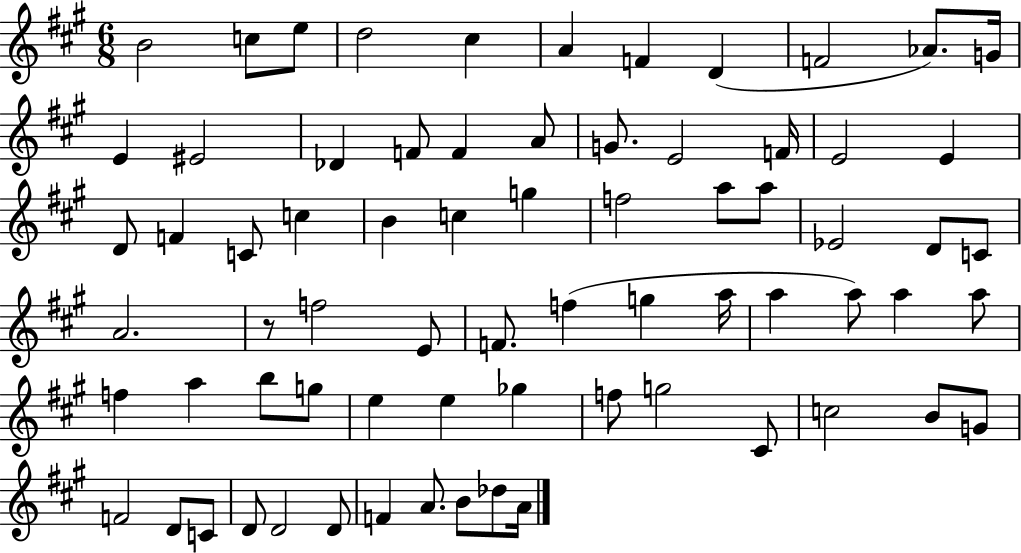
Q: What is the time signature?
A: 6/8